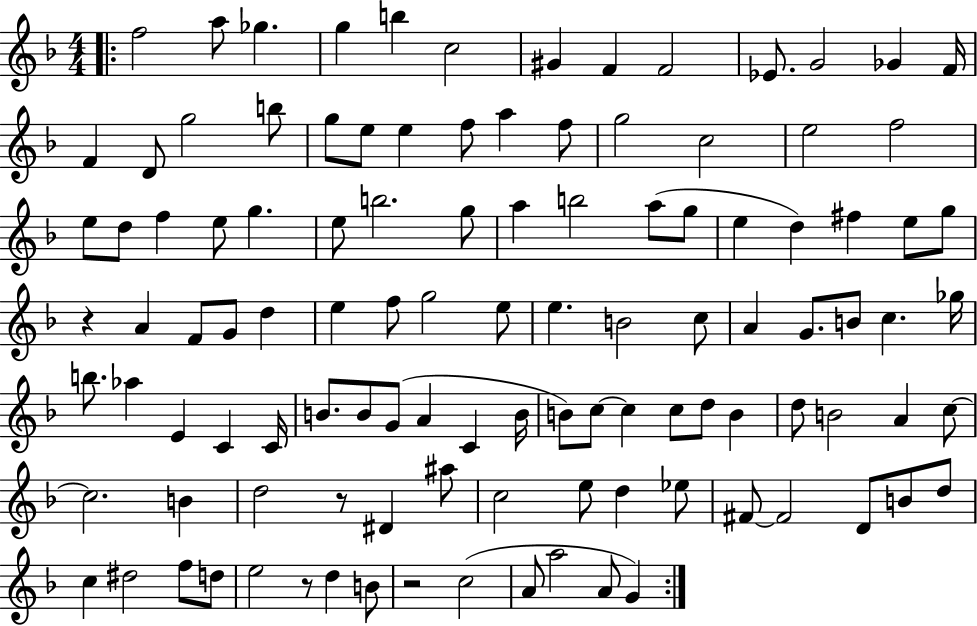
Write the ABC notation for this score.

X:1
T:
M:4/4
L:1/8
K:F
|: f4 a _g3 | g2 =b2 c4 | ^G2 F2 F4 | _E3/2 G4 _G2 F/2 |
F2 D g4 =b | g e e2 f a2 f | g4 c4 | e4 f4 |
e d f2 e g3 | e =b6 g | a2 =b4 (a g | e2 d2) ^f2 e g |
z2 A2 F G d2 | e2 f g4 e | e3 =B4 c | A2 G3/2 =B c3 _g/2 |
=b3/2 _a2 E2 C2 C/2 | =B3/2 =B (G A2 C2 =B/2 | =B) c- c2 c d =B2 | d =B4 A2 c- |
c6 =B2 | d4 z ^D2 ^a | c4 e d2 _e | ^F- ^F4 D =B d |
c2 ^d4 f =d | e4 z d2 =B | z4 (c4 | A a4 A G2) :|